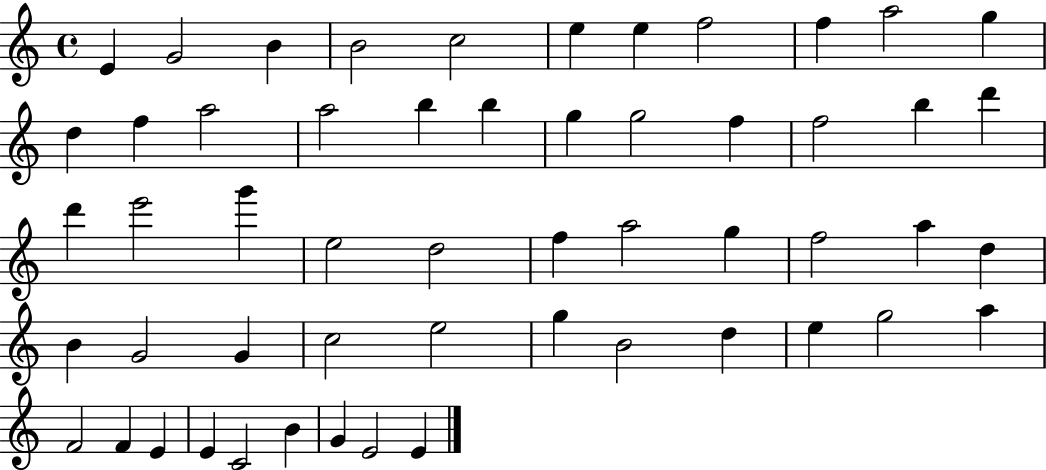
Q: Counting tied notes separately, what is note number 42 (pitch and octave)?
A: D5